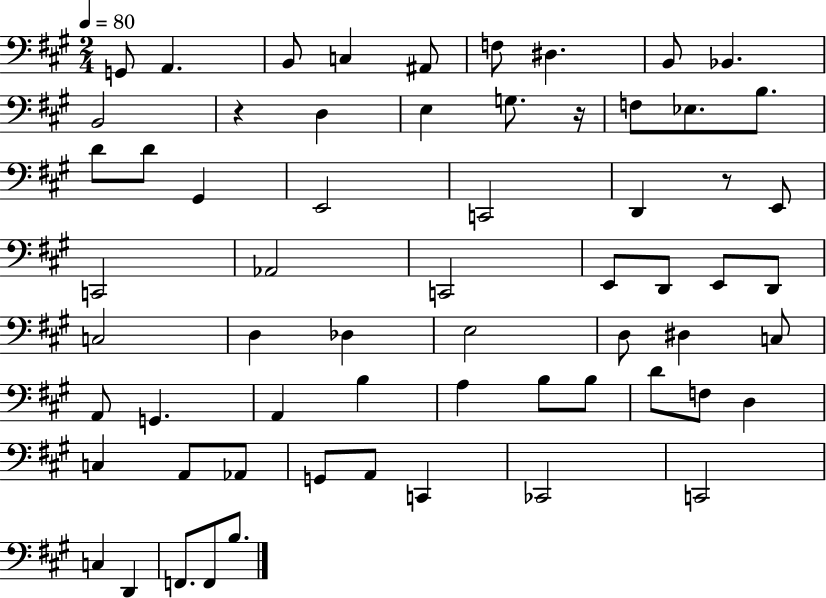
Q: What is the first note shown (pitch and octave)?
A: G2